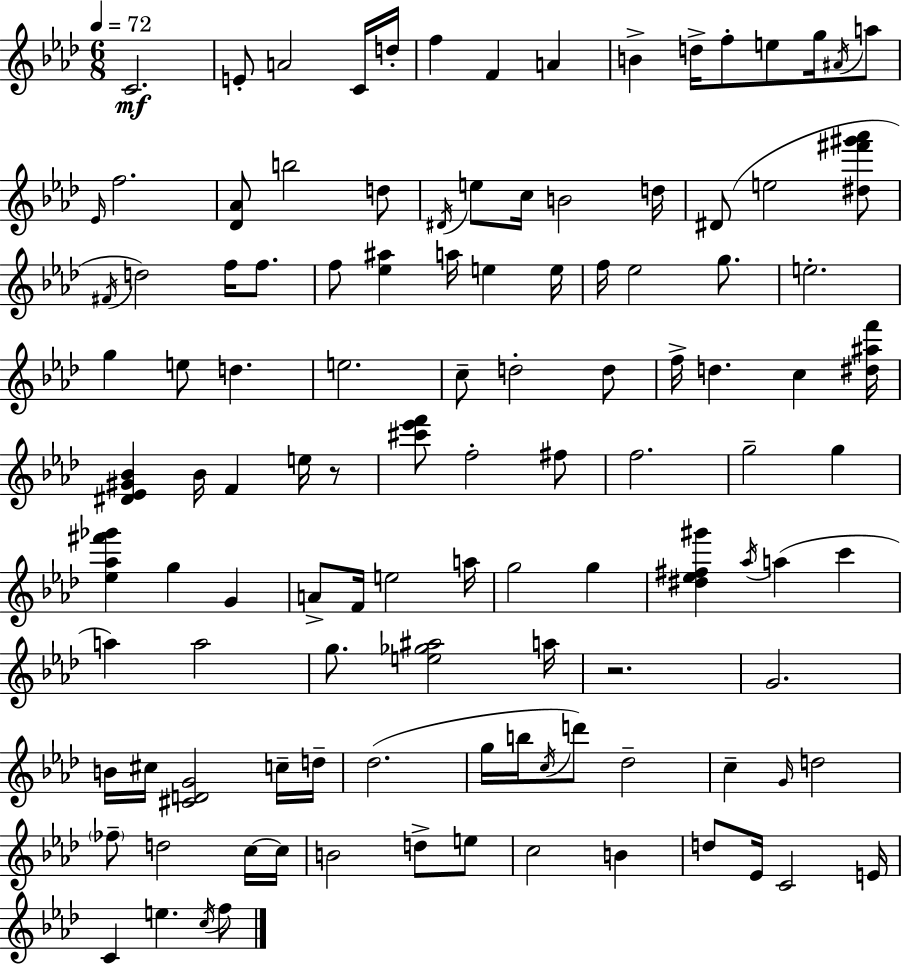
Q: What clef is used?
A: treble